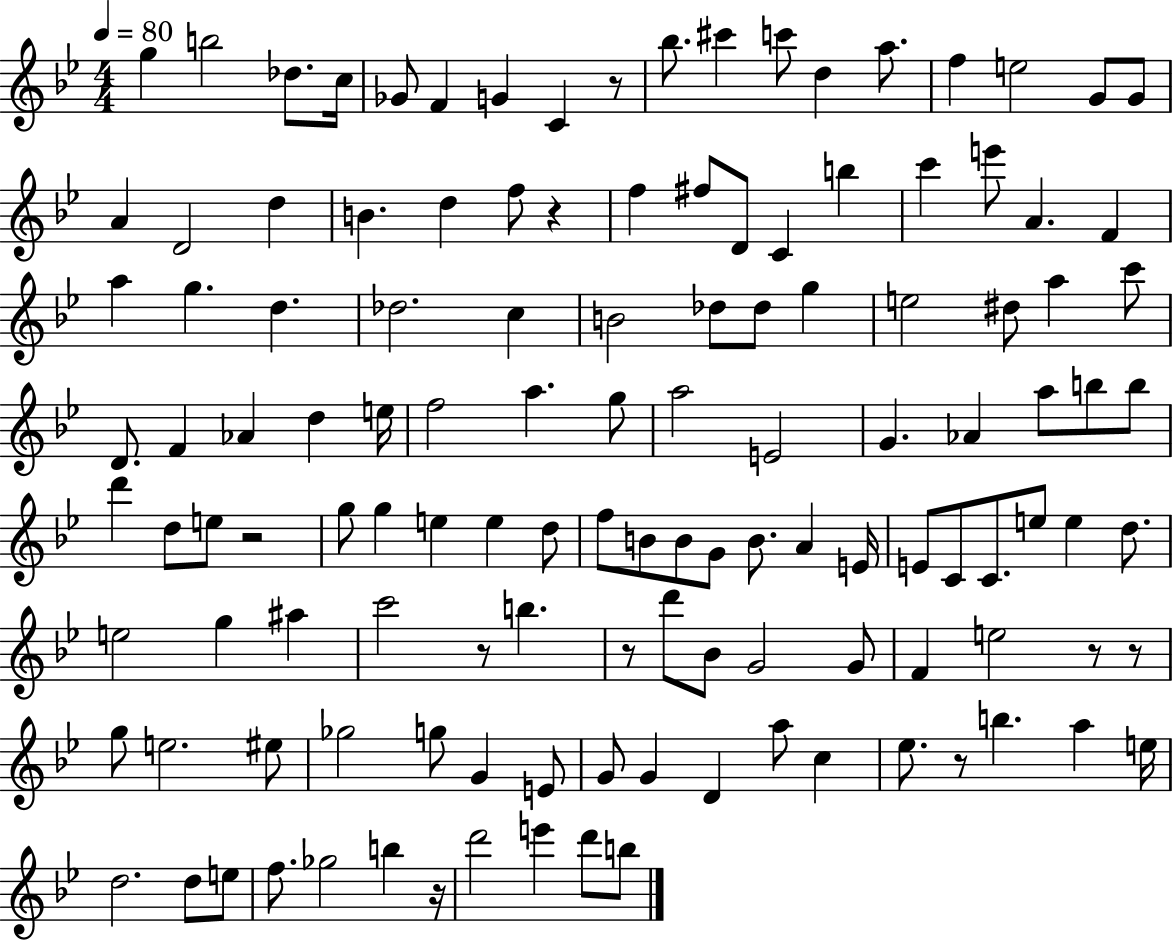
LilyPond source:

{
  \clef treble
  \numericTimeSignature
  \time 4/4
  \key bes \major
  \tempo 4 = 80
  g''4 b''2 des''8. c''16 | ges'8 f'4 g'4 c'4 r8 | bes''8. cis'''4 c'''8 d''4 a''8. | f''4 e''2 g'8 g'8 | \break a'4 d'2 d''4 | b'4. d''4 f''8 r4 | f''4 fis''8 d'8 c'4 b''4 | c'''4 e'''8 a'4. f'4 | \break a''4 g''4. d''4. | des''2. c''4 | b'2 des''8 des''8 g''4 | e''2 dis''8 a''4 c'''8 | \break d'8. f'4 aes'4 d''4 e''16 | f''2 a''4. g''8 | a''2 e'2 | g'4. aes'4 a''8 b''8 b''8 | \break d'''4 d''8 e''8 r2 | g''8 g''4 e''4 e''4 d''8 | f''8 b'8 b'8 g'8 b'8. a'4 e'16 | e'8 c'8 c'8. e''8 e''4 d''8. | \break e''2 g''4 ais''4 | c'''2 r8 b''4. | r8 d'''8 bes'8 g'2 g'8 | f'4 e''2 r8 r8 | \break g''8 e''2. eis''8 | ges''2 g''8 g'4 e'8 | g'8 g'4 d'4 a''8 c''4 | ees''8. r8 b''4. a''4 e''16 | \break d''2. d''8 e''8 | f''8. ges''2 b''4 r16 | d'''2 e'''4 d'''8 b''8 | \bar "|."
}